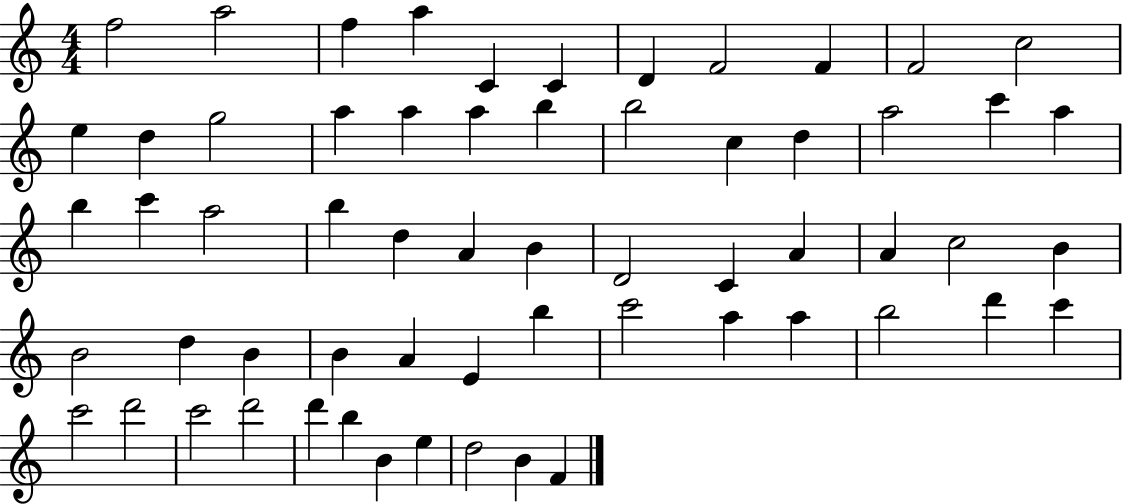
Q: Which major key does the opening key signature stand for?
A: C major